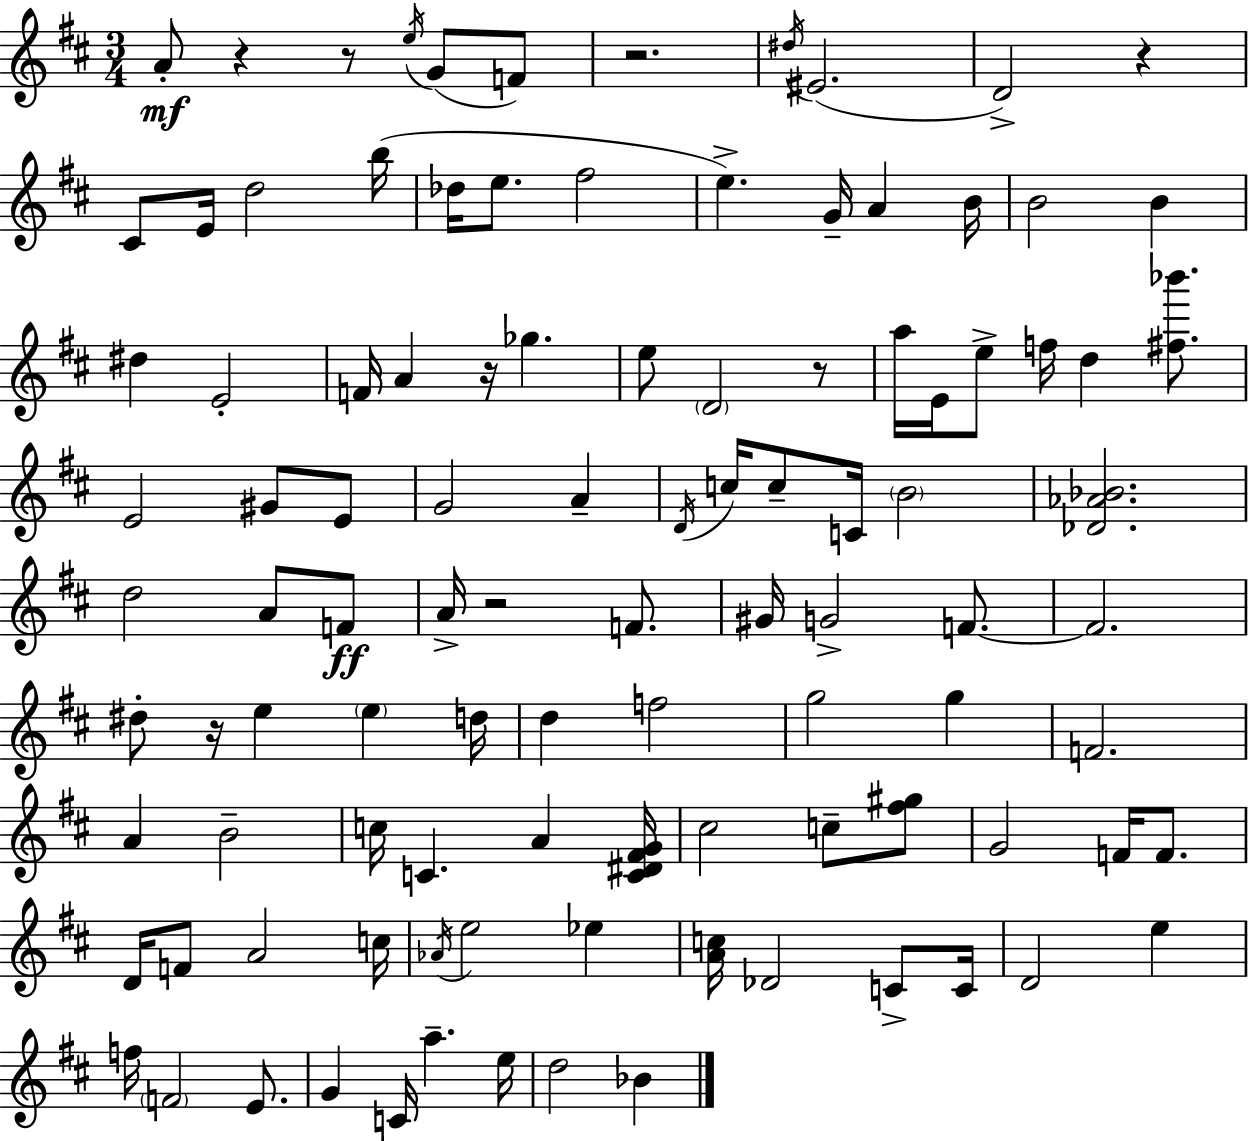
{
  \clef treble
  \numericTimeSignature
  \time 3/4
  \key d \major
  a'8-.\mf r4 r8 \acciaccatura { e''16 }( g'8 f'8) | r2. | \acciaccatura { dis''16 }( eis'2. | d'2->) r4 | \break cis'8 e'16 d''2 b''16( | des''16 e''8. fis''2 | e''4.->) g'16-- a'4 b'16 | b'2 b'4 | \break dis''4 e'2-. | f'16 a'4 r16 ges''4. | e''8 \parenthesize d'2 r8 | a''16 e'16 e''8-> f''16 d''4 <fis'' bes'''>8. | \break e'2 gis'8 e'8 | g'2 a'4-- | \acciaccatura { d'16 } c''16 c''8-- c'16 \parenthesize b'2 | <des' aes' bes'>2. | \break d''2 a'8 f'8\ff | a'16-> r2 f'8. | gis'16 g'2-> f'8.~ | f'2. | \break dis''8-. r16 e''4 \parenthesize e''4 d''16 | d''4 f''2 | g''2 g''4 | f'2. | \break a'4 b'2-- | c''16 c'4. a'4 <c' dis' fis' g'>16 | cis''2 c''8-- <fis'' gis''>8 | g'2 f'16 f'8. | \break d'16 f'8 a'2 c''16 | \acciaccatura { aes'16 } e''2 ees''4 | <a' c''>16 des'2 c'8-> c'16 | d'2 e''4 | \break f''16 \parenthesize f'2 e'8. | g'4 c'16 a''4.-- e''16 | d''2 bes'4 | \bar "|."
}